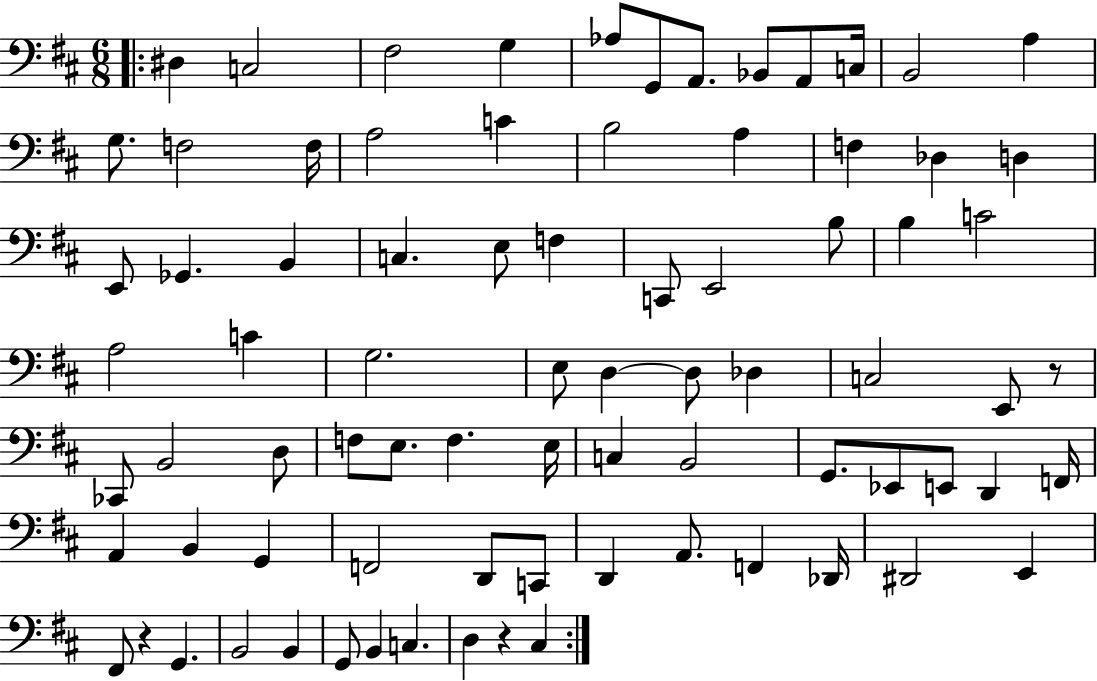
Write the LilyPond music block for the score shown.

{
  \clef bass
  \numericTimeSignature
  \time 6/8
  \key d \major
  \repeat volta 2 { \bar ".|:" dis4 c2 | fis2 g4 | aes8 g,8 a,8. bes,8 a,8 c16 | b,2 a4 | \break g8. f2 f16 | a2 c'4 | b2 a4 | f4 des4 d4 | \break e,8 ges,4. b,4 | c4. e8 f4 | c,8 e,2 b8 | b4 c'2 | \break a2 c'4 | g2. | e8 d4~ d8 des4 | c2 e,8 r8 | \break ces,8 b,2 d8 | f8 e8. f4. e16 | c4 b,2 | g,8. ees,8 e,8 d,4 f,16 | \break a,4 b,4 g,4 | f,2 d,8 c,8 | d,4 a,8. f,4 des,16 | dis,2 e,4 | \break fis,8 r4 g,4. | b,2 b,4 | g,8 b,4 c4. | d4 r4 cis4 | \break }
}